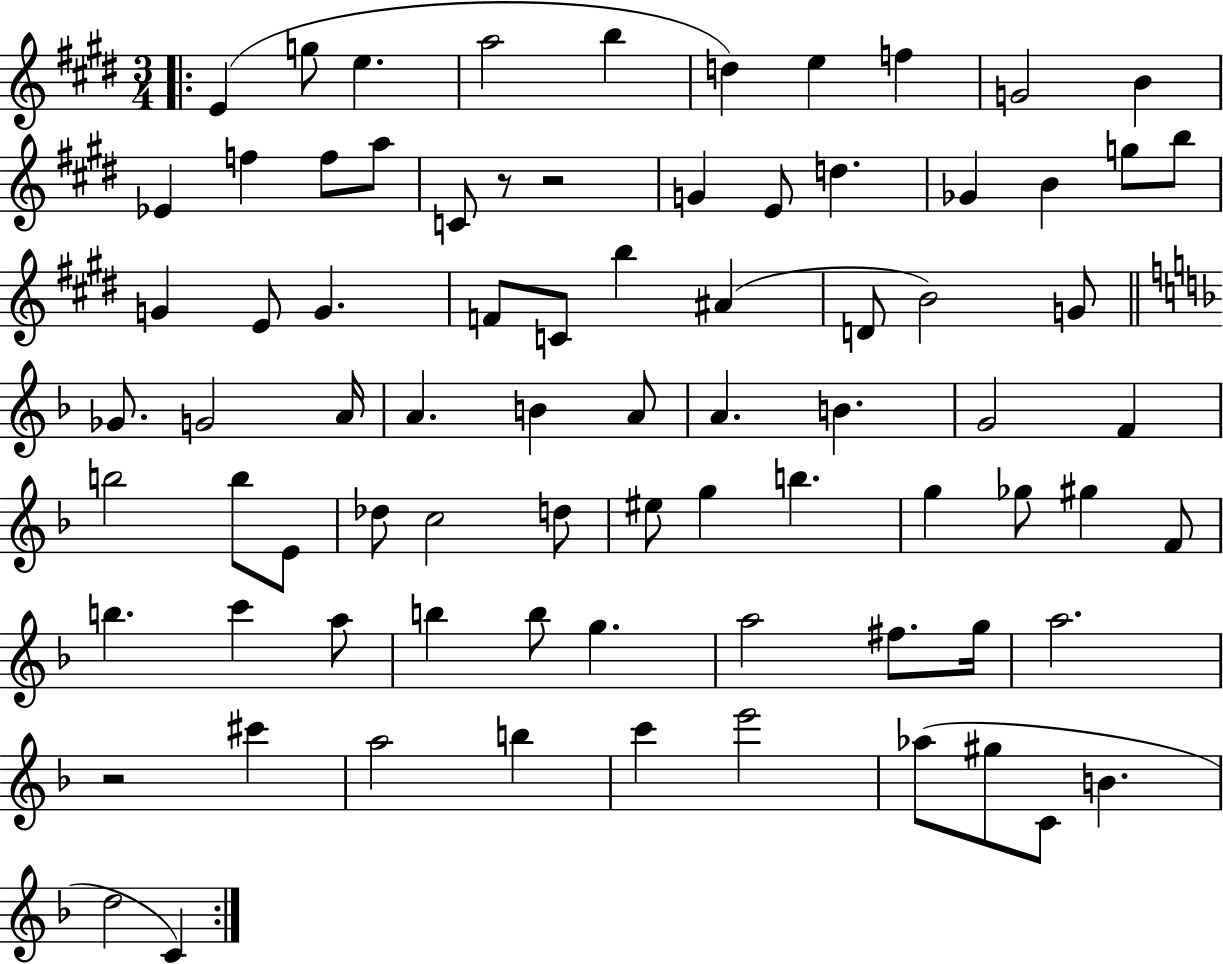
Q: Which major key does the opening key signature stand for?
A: E major